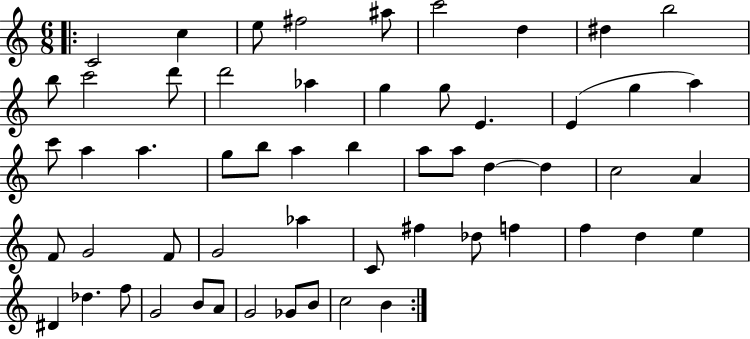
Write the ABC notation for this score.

X:1
T:
M:6/8
L:1/8
K:C
|: C4 c2 | e ^f4 ^a | c'4 d2 | ^d2 b4 |
b c'4 d' | d'4 _a2 | g2 g E3 | (E2 g2 a2) |
c' a2 a3 | g b a2 b2 | a a d2- d2 | c4 A2 |
F G4 F | G4 _a2 | C ^f2 _d =f2 | f2 d2 e2 |
^D2 _d3 f | G4 B A | G4 _G B | c4 B2 :|